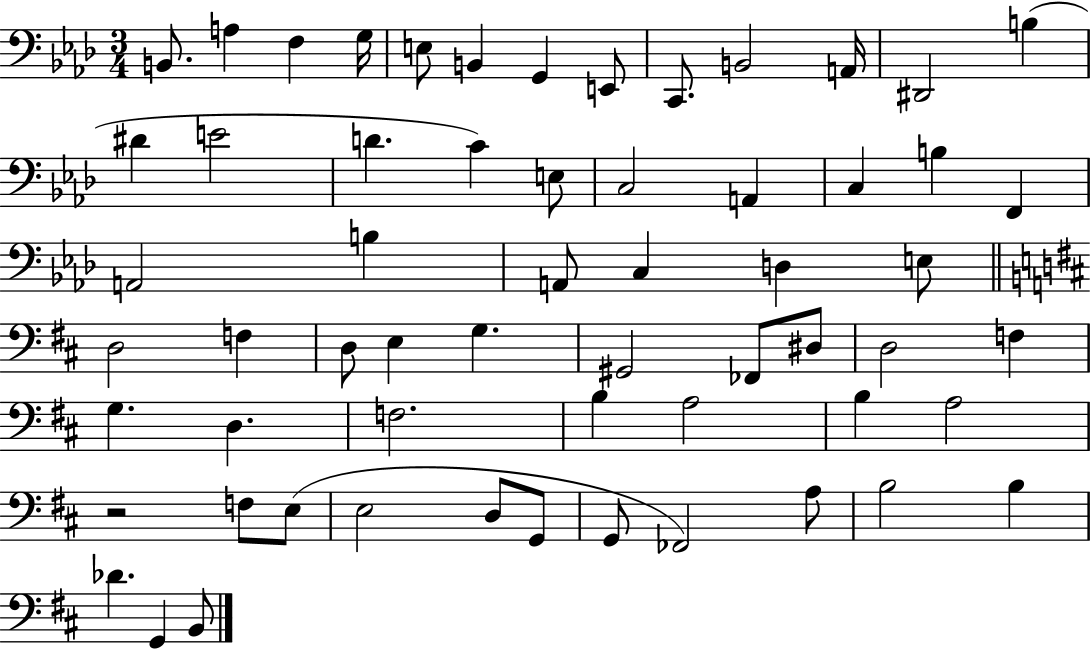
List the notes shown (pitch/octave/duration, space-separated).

B2/e. A3/q F3/q G3/s E3/e B2/q G2/q E2/e C2/e. B2/h A2/s D#2/h B3/q D#4/q E4/h D4/q. C4/q E3/e C3/h A2/q C3/q B3/q F2/q A2/h B3/q A2/e C3/q D3/q E3/e D3/h F3/q D3/e E3/q G3/q. G#2/h Fb2/e D#3/e D3/h F3/q G3/q. D3/q. F3/h. B3/q A3/h B3/q A3/h R/h F3/e E3/e E3/h D3/e G2/e G2/e Fb2/h A3/e B3/h B3/q Db4/q. G2/q B2/e